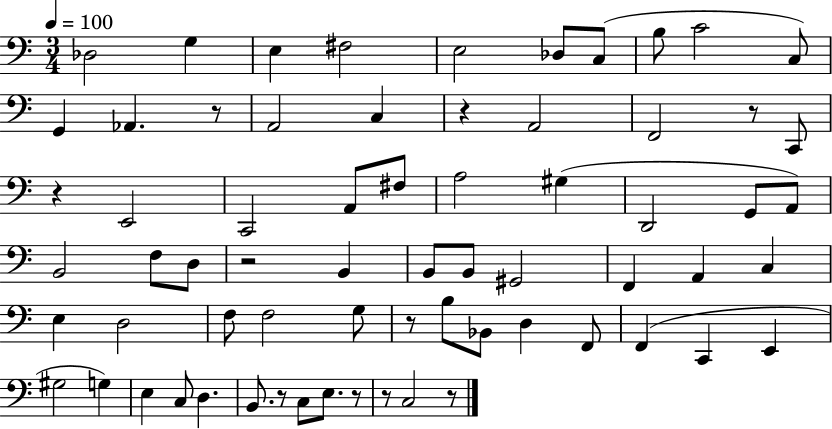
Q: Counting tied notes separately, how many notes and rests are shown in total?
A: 67